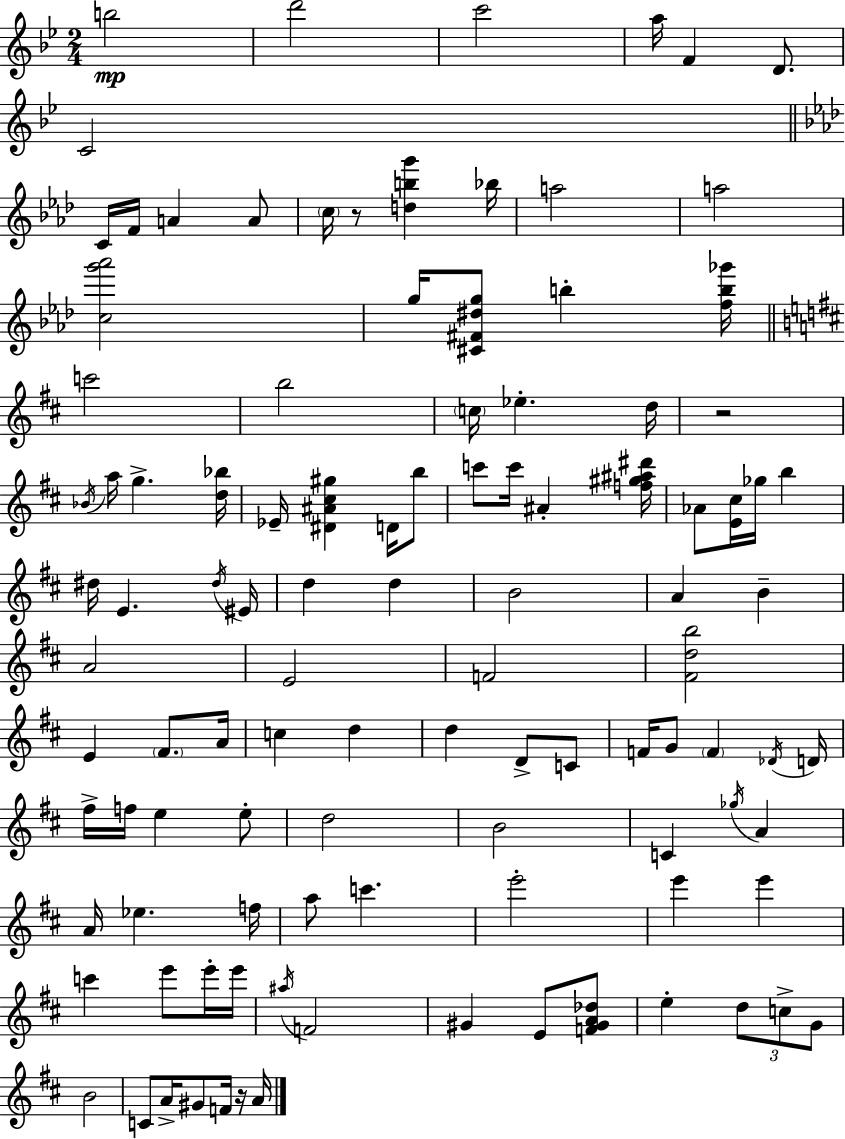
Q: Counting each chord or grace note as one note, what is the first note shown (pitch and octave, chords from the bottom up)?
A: B5